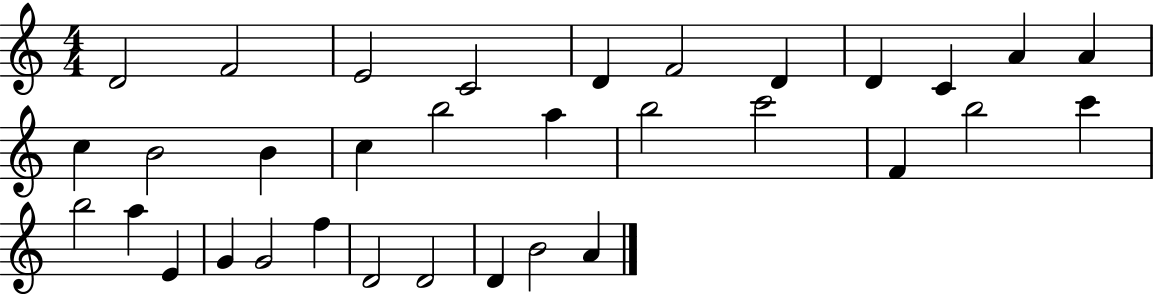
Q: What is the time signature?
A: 4/4